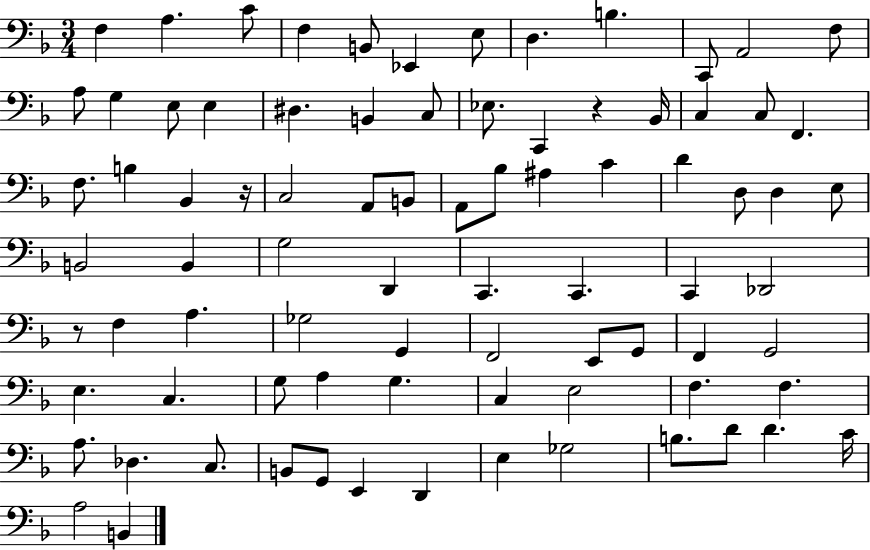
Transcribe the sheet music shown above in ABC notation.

X:1
T:
M:3/4
L:1/8
K:F clef=bass
F,2 A,3 C | F,2 =B,, _E,,2 =E, | D,3 =B,3 | C,, A,,4 F, |
A, G,2 E, E,2 | ^D,3 =B,,2 C, | _E,3/2 C,,2 z2 B,,/2 | C,2 C, F,,3 |
F,3/2 =B,2 _B,,2 z/2 | C,4 A,, =B,, | A,, B, ^A,2 C2 | D2 D, D,2 E, |
=B,,4 =B,,2 | G,4 D,,2 | C,,3 C,,3 | C,,2 _D,,4 |
z F,2 A,3 | _G,4 =G,,2 | F,,4 E,, G,, | F,,2 G,,4 |
E,3 C,3 | G, A,2 G,3 | C,2 E,4 | F,3 F,3 |
A,3/2 _D,3 C,3/2 | =B,, G,, E,,2 D,,2 | E,2 _G,4 | =B,3/2 D D3 C/2 |
A,4 =B,,2 |]